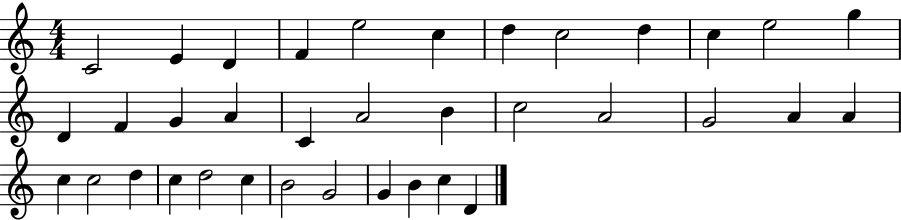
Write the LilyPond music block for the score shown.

{
  \clef treble
  \numericTimeSignature
  \time 4/4
  \key c \major
  c'2 e'4 d'4 | f'4 e''2 c''4 | d''4 c''2 d''4 | c''4 e''2 g''4 | \break d'4 f'4 g'4 a'4 | c'4 a'2 b'4 | c''2 a'2 | g'2 a'4 a'4 | \break c''4 c''2 d''4 | c''4 d''2 c''4 | b'2 g'2 | g'4 b'4 c''4 d'4 | \break \bar "|."
}